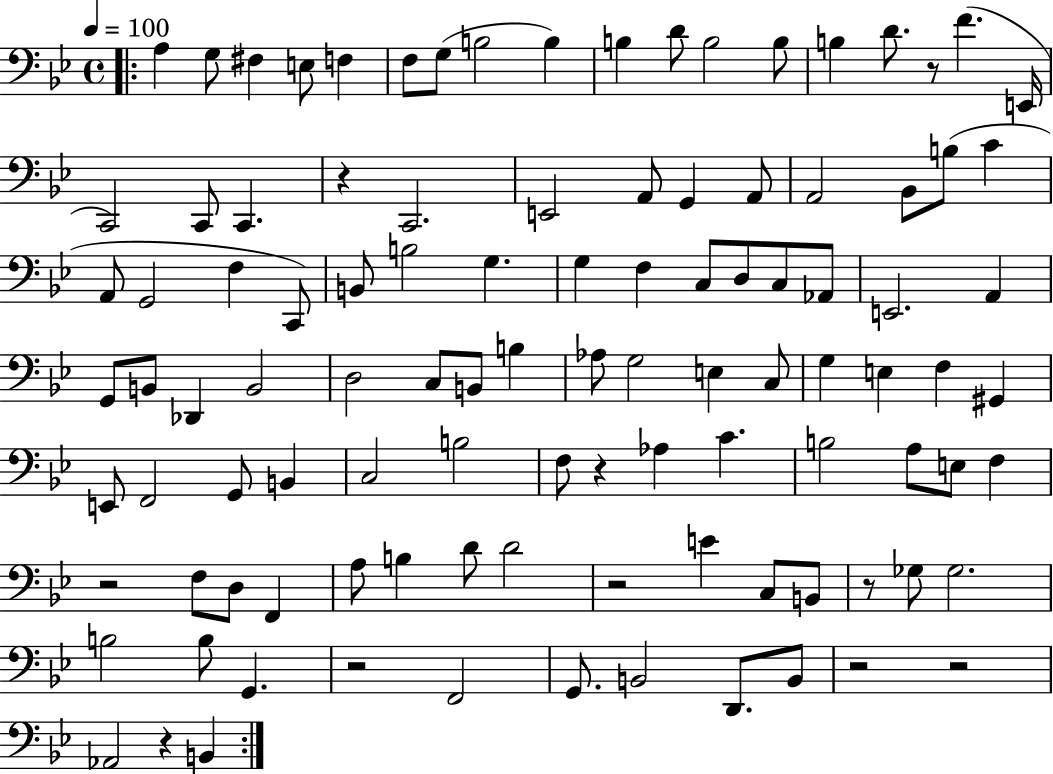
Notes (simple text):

A3/q G3/e F#3/q E3/e F3/q F3/e G3/e B3/h B3/q B3/q D4/e B3/h B3/e B3/q D4/e. R/e F4/q. E2/s C2/h C2/e C2/q. R/q C2/h. E2/h A2/e G2/q A2/e A2/h Bb2/e B3/e C4/q A2/e G2/h F3/q C2/e B2/e B3/h G3/q. G3/q F3/q C3/e D3/e C3/e Ab2/e E2/h. A2/q G2/e B2/e Db2/q B2/h D3/h C3/e B2/e B3/q Ab3/e G3/h E3/q C3/e G3/q E3/q F3/q G#2/q E2/e F2/h G2/e B2/q C3/h B3/h F3/e R/q Ab3/q C4/q. B3/h A3/e E3/e F3/q R/h F3/e D3/e F2/q A3/e B3/q D4/e D4/h R/h E4/q C3/e B2/e R/e Gb3/e Gb3/h. B3/h B3/e G2/q. R/h F2/h G2/e. B2/h D2/e. B2/e R/h R/h Ab2/h R/q B2/q